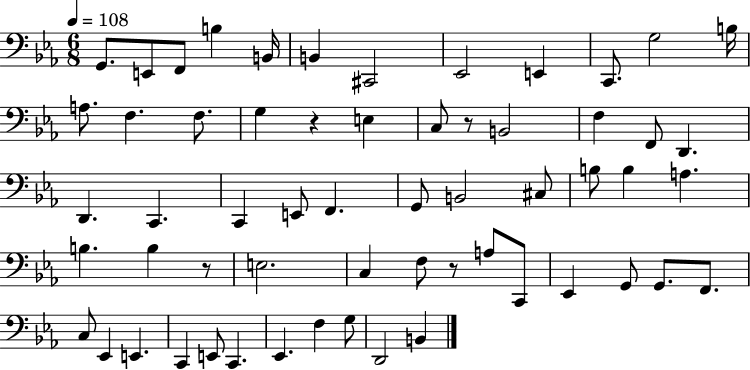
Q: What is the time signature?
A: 6/8